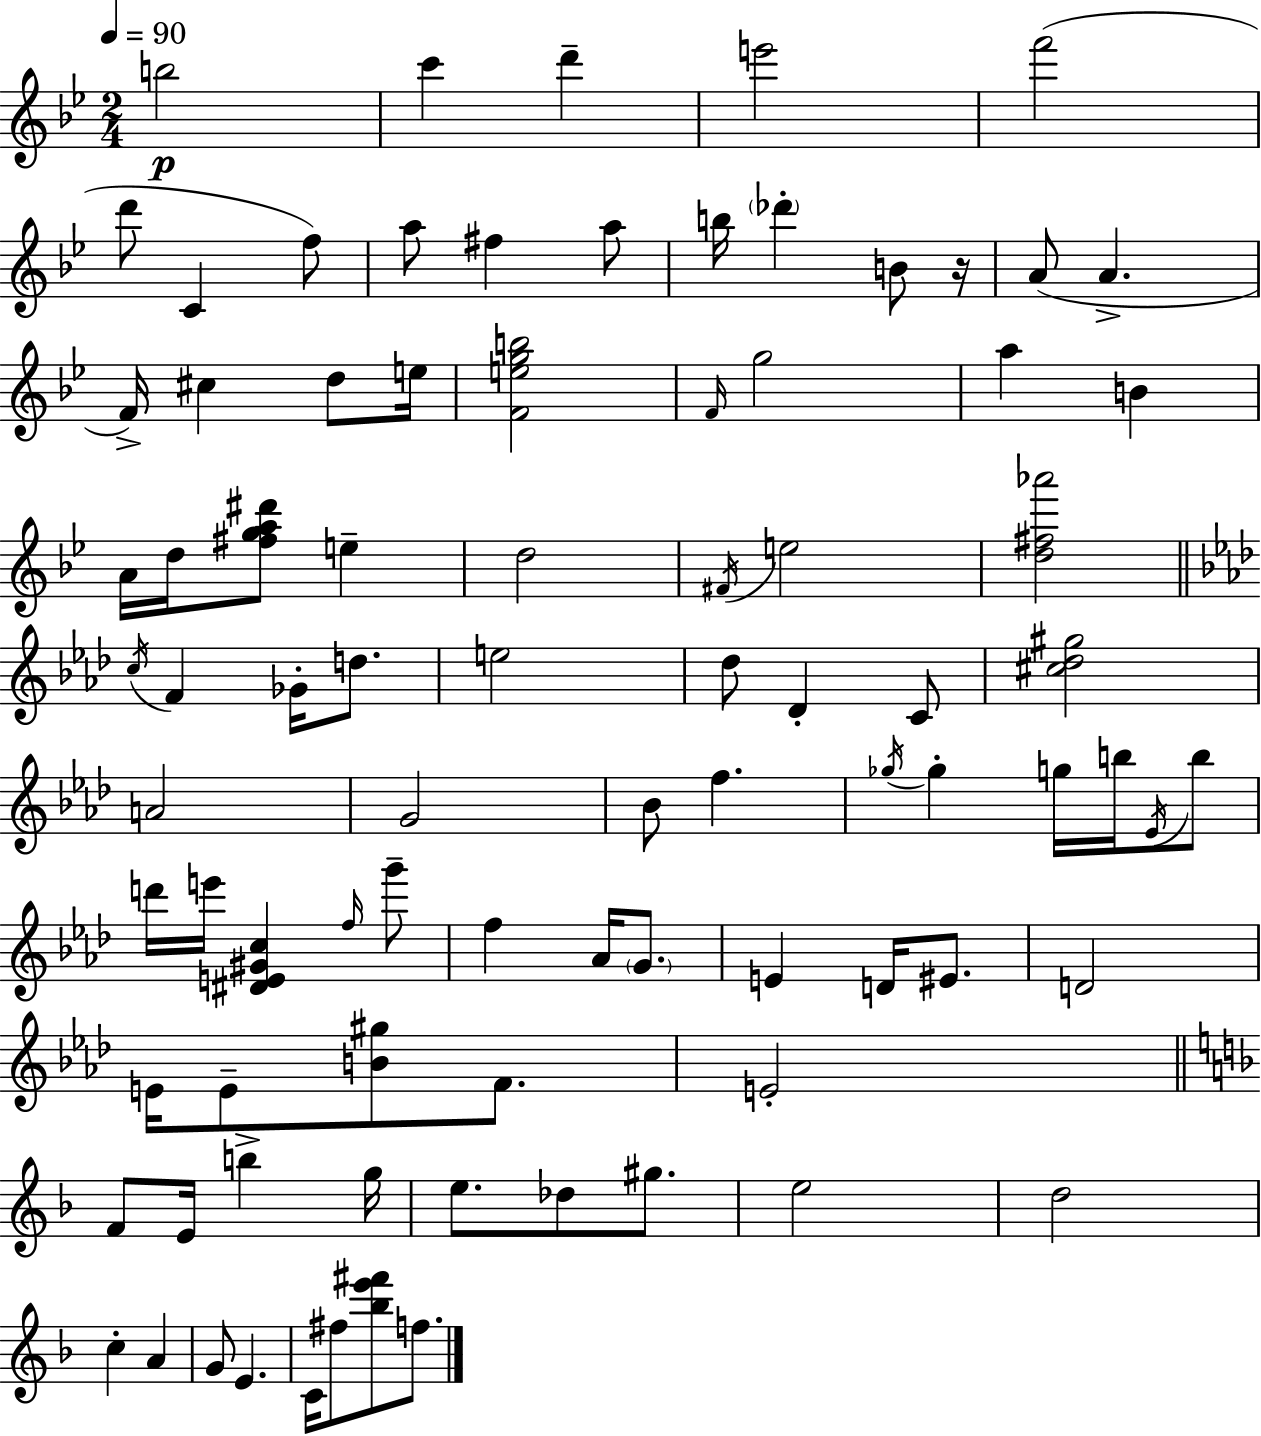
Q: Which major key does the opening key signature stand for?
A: Bb major